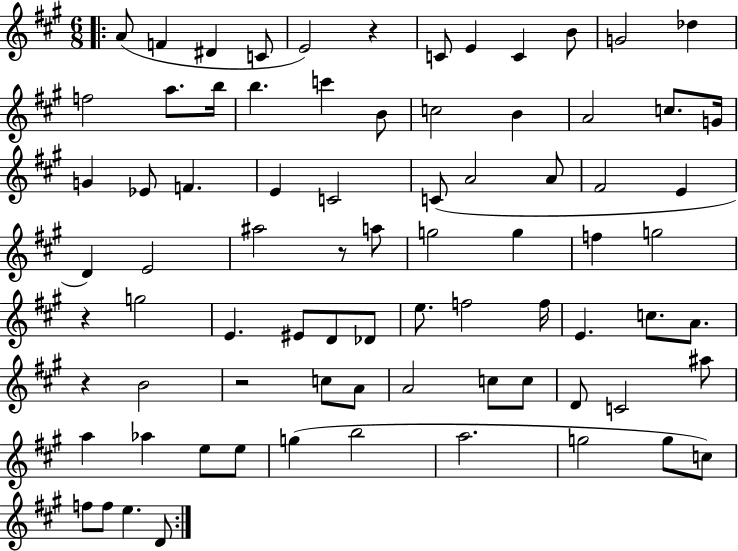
X:1
T:
M:6/8
L:1/8
K:A
|: (A =F2 ^D2 =C | E4) z2 | =C E2 =C2 B | =G4 _d2 |
=f4 a3/2 b/2 | b3 =c'2 B | =c4 B2 | A4 =c3/2 =G/2 |
=G2 _E =F3 | E2 =C4 | (=C A4 A | F4 E2 |
D2) E4 | ^a4 z =a | =g4 =g2 | =f2 =g4 |
z2 =g4 | E3 ^E D _D | e3/2 =f4 =f/2 | E3 =c3/2 A3/2 |
z2 B4 | z4 =c A | A4 =c =c | D =C4 ^a |
a2 _a2 e e | (=g2 b4 | a6 | =g4 =g =c) |
=f =f e3 D :|